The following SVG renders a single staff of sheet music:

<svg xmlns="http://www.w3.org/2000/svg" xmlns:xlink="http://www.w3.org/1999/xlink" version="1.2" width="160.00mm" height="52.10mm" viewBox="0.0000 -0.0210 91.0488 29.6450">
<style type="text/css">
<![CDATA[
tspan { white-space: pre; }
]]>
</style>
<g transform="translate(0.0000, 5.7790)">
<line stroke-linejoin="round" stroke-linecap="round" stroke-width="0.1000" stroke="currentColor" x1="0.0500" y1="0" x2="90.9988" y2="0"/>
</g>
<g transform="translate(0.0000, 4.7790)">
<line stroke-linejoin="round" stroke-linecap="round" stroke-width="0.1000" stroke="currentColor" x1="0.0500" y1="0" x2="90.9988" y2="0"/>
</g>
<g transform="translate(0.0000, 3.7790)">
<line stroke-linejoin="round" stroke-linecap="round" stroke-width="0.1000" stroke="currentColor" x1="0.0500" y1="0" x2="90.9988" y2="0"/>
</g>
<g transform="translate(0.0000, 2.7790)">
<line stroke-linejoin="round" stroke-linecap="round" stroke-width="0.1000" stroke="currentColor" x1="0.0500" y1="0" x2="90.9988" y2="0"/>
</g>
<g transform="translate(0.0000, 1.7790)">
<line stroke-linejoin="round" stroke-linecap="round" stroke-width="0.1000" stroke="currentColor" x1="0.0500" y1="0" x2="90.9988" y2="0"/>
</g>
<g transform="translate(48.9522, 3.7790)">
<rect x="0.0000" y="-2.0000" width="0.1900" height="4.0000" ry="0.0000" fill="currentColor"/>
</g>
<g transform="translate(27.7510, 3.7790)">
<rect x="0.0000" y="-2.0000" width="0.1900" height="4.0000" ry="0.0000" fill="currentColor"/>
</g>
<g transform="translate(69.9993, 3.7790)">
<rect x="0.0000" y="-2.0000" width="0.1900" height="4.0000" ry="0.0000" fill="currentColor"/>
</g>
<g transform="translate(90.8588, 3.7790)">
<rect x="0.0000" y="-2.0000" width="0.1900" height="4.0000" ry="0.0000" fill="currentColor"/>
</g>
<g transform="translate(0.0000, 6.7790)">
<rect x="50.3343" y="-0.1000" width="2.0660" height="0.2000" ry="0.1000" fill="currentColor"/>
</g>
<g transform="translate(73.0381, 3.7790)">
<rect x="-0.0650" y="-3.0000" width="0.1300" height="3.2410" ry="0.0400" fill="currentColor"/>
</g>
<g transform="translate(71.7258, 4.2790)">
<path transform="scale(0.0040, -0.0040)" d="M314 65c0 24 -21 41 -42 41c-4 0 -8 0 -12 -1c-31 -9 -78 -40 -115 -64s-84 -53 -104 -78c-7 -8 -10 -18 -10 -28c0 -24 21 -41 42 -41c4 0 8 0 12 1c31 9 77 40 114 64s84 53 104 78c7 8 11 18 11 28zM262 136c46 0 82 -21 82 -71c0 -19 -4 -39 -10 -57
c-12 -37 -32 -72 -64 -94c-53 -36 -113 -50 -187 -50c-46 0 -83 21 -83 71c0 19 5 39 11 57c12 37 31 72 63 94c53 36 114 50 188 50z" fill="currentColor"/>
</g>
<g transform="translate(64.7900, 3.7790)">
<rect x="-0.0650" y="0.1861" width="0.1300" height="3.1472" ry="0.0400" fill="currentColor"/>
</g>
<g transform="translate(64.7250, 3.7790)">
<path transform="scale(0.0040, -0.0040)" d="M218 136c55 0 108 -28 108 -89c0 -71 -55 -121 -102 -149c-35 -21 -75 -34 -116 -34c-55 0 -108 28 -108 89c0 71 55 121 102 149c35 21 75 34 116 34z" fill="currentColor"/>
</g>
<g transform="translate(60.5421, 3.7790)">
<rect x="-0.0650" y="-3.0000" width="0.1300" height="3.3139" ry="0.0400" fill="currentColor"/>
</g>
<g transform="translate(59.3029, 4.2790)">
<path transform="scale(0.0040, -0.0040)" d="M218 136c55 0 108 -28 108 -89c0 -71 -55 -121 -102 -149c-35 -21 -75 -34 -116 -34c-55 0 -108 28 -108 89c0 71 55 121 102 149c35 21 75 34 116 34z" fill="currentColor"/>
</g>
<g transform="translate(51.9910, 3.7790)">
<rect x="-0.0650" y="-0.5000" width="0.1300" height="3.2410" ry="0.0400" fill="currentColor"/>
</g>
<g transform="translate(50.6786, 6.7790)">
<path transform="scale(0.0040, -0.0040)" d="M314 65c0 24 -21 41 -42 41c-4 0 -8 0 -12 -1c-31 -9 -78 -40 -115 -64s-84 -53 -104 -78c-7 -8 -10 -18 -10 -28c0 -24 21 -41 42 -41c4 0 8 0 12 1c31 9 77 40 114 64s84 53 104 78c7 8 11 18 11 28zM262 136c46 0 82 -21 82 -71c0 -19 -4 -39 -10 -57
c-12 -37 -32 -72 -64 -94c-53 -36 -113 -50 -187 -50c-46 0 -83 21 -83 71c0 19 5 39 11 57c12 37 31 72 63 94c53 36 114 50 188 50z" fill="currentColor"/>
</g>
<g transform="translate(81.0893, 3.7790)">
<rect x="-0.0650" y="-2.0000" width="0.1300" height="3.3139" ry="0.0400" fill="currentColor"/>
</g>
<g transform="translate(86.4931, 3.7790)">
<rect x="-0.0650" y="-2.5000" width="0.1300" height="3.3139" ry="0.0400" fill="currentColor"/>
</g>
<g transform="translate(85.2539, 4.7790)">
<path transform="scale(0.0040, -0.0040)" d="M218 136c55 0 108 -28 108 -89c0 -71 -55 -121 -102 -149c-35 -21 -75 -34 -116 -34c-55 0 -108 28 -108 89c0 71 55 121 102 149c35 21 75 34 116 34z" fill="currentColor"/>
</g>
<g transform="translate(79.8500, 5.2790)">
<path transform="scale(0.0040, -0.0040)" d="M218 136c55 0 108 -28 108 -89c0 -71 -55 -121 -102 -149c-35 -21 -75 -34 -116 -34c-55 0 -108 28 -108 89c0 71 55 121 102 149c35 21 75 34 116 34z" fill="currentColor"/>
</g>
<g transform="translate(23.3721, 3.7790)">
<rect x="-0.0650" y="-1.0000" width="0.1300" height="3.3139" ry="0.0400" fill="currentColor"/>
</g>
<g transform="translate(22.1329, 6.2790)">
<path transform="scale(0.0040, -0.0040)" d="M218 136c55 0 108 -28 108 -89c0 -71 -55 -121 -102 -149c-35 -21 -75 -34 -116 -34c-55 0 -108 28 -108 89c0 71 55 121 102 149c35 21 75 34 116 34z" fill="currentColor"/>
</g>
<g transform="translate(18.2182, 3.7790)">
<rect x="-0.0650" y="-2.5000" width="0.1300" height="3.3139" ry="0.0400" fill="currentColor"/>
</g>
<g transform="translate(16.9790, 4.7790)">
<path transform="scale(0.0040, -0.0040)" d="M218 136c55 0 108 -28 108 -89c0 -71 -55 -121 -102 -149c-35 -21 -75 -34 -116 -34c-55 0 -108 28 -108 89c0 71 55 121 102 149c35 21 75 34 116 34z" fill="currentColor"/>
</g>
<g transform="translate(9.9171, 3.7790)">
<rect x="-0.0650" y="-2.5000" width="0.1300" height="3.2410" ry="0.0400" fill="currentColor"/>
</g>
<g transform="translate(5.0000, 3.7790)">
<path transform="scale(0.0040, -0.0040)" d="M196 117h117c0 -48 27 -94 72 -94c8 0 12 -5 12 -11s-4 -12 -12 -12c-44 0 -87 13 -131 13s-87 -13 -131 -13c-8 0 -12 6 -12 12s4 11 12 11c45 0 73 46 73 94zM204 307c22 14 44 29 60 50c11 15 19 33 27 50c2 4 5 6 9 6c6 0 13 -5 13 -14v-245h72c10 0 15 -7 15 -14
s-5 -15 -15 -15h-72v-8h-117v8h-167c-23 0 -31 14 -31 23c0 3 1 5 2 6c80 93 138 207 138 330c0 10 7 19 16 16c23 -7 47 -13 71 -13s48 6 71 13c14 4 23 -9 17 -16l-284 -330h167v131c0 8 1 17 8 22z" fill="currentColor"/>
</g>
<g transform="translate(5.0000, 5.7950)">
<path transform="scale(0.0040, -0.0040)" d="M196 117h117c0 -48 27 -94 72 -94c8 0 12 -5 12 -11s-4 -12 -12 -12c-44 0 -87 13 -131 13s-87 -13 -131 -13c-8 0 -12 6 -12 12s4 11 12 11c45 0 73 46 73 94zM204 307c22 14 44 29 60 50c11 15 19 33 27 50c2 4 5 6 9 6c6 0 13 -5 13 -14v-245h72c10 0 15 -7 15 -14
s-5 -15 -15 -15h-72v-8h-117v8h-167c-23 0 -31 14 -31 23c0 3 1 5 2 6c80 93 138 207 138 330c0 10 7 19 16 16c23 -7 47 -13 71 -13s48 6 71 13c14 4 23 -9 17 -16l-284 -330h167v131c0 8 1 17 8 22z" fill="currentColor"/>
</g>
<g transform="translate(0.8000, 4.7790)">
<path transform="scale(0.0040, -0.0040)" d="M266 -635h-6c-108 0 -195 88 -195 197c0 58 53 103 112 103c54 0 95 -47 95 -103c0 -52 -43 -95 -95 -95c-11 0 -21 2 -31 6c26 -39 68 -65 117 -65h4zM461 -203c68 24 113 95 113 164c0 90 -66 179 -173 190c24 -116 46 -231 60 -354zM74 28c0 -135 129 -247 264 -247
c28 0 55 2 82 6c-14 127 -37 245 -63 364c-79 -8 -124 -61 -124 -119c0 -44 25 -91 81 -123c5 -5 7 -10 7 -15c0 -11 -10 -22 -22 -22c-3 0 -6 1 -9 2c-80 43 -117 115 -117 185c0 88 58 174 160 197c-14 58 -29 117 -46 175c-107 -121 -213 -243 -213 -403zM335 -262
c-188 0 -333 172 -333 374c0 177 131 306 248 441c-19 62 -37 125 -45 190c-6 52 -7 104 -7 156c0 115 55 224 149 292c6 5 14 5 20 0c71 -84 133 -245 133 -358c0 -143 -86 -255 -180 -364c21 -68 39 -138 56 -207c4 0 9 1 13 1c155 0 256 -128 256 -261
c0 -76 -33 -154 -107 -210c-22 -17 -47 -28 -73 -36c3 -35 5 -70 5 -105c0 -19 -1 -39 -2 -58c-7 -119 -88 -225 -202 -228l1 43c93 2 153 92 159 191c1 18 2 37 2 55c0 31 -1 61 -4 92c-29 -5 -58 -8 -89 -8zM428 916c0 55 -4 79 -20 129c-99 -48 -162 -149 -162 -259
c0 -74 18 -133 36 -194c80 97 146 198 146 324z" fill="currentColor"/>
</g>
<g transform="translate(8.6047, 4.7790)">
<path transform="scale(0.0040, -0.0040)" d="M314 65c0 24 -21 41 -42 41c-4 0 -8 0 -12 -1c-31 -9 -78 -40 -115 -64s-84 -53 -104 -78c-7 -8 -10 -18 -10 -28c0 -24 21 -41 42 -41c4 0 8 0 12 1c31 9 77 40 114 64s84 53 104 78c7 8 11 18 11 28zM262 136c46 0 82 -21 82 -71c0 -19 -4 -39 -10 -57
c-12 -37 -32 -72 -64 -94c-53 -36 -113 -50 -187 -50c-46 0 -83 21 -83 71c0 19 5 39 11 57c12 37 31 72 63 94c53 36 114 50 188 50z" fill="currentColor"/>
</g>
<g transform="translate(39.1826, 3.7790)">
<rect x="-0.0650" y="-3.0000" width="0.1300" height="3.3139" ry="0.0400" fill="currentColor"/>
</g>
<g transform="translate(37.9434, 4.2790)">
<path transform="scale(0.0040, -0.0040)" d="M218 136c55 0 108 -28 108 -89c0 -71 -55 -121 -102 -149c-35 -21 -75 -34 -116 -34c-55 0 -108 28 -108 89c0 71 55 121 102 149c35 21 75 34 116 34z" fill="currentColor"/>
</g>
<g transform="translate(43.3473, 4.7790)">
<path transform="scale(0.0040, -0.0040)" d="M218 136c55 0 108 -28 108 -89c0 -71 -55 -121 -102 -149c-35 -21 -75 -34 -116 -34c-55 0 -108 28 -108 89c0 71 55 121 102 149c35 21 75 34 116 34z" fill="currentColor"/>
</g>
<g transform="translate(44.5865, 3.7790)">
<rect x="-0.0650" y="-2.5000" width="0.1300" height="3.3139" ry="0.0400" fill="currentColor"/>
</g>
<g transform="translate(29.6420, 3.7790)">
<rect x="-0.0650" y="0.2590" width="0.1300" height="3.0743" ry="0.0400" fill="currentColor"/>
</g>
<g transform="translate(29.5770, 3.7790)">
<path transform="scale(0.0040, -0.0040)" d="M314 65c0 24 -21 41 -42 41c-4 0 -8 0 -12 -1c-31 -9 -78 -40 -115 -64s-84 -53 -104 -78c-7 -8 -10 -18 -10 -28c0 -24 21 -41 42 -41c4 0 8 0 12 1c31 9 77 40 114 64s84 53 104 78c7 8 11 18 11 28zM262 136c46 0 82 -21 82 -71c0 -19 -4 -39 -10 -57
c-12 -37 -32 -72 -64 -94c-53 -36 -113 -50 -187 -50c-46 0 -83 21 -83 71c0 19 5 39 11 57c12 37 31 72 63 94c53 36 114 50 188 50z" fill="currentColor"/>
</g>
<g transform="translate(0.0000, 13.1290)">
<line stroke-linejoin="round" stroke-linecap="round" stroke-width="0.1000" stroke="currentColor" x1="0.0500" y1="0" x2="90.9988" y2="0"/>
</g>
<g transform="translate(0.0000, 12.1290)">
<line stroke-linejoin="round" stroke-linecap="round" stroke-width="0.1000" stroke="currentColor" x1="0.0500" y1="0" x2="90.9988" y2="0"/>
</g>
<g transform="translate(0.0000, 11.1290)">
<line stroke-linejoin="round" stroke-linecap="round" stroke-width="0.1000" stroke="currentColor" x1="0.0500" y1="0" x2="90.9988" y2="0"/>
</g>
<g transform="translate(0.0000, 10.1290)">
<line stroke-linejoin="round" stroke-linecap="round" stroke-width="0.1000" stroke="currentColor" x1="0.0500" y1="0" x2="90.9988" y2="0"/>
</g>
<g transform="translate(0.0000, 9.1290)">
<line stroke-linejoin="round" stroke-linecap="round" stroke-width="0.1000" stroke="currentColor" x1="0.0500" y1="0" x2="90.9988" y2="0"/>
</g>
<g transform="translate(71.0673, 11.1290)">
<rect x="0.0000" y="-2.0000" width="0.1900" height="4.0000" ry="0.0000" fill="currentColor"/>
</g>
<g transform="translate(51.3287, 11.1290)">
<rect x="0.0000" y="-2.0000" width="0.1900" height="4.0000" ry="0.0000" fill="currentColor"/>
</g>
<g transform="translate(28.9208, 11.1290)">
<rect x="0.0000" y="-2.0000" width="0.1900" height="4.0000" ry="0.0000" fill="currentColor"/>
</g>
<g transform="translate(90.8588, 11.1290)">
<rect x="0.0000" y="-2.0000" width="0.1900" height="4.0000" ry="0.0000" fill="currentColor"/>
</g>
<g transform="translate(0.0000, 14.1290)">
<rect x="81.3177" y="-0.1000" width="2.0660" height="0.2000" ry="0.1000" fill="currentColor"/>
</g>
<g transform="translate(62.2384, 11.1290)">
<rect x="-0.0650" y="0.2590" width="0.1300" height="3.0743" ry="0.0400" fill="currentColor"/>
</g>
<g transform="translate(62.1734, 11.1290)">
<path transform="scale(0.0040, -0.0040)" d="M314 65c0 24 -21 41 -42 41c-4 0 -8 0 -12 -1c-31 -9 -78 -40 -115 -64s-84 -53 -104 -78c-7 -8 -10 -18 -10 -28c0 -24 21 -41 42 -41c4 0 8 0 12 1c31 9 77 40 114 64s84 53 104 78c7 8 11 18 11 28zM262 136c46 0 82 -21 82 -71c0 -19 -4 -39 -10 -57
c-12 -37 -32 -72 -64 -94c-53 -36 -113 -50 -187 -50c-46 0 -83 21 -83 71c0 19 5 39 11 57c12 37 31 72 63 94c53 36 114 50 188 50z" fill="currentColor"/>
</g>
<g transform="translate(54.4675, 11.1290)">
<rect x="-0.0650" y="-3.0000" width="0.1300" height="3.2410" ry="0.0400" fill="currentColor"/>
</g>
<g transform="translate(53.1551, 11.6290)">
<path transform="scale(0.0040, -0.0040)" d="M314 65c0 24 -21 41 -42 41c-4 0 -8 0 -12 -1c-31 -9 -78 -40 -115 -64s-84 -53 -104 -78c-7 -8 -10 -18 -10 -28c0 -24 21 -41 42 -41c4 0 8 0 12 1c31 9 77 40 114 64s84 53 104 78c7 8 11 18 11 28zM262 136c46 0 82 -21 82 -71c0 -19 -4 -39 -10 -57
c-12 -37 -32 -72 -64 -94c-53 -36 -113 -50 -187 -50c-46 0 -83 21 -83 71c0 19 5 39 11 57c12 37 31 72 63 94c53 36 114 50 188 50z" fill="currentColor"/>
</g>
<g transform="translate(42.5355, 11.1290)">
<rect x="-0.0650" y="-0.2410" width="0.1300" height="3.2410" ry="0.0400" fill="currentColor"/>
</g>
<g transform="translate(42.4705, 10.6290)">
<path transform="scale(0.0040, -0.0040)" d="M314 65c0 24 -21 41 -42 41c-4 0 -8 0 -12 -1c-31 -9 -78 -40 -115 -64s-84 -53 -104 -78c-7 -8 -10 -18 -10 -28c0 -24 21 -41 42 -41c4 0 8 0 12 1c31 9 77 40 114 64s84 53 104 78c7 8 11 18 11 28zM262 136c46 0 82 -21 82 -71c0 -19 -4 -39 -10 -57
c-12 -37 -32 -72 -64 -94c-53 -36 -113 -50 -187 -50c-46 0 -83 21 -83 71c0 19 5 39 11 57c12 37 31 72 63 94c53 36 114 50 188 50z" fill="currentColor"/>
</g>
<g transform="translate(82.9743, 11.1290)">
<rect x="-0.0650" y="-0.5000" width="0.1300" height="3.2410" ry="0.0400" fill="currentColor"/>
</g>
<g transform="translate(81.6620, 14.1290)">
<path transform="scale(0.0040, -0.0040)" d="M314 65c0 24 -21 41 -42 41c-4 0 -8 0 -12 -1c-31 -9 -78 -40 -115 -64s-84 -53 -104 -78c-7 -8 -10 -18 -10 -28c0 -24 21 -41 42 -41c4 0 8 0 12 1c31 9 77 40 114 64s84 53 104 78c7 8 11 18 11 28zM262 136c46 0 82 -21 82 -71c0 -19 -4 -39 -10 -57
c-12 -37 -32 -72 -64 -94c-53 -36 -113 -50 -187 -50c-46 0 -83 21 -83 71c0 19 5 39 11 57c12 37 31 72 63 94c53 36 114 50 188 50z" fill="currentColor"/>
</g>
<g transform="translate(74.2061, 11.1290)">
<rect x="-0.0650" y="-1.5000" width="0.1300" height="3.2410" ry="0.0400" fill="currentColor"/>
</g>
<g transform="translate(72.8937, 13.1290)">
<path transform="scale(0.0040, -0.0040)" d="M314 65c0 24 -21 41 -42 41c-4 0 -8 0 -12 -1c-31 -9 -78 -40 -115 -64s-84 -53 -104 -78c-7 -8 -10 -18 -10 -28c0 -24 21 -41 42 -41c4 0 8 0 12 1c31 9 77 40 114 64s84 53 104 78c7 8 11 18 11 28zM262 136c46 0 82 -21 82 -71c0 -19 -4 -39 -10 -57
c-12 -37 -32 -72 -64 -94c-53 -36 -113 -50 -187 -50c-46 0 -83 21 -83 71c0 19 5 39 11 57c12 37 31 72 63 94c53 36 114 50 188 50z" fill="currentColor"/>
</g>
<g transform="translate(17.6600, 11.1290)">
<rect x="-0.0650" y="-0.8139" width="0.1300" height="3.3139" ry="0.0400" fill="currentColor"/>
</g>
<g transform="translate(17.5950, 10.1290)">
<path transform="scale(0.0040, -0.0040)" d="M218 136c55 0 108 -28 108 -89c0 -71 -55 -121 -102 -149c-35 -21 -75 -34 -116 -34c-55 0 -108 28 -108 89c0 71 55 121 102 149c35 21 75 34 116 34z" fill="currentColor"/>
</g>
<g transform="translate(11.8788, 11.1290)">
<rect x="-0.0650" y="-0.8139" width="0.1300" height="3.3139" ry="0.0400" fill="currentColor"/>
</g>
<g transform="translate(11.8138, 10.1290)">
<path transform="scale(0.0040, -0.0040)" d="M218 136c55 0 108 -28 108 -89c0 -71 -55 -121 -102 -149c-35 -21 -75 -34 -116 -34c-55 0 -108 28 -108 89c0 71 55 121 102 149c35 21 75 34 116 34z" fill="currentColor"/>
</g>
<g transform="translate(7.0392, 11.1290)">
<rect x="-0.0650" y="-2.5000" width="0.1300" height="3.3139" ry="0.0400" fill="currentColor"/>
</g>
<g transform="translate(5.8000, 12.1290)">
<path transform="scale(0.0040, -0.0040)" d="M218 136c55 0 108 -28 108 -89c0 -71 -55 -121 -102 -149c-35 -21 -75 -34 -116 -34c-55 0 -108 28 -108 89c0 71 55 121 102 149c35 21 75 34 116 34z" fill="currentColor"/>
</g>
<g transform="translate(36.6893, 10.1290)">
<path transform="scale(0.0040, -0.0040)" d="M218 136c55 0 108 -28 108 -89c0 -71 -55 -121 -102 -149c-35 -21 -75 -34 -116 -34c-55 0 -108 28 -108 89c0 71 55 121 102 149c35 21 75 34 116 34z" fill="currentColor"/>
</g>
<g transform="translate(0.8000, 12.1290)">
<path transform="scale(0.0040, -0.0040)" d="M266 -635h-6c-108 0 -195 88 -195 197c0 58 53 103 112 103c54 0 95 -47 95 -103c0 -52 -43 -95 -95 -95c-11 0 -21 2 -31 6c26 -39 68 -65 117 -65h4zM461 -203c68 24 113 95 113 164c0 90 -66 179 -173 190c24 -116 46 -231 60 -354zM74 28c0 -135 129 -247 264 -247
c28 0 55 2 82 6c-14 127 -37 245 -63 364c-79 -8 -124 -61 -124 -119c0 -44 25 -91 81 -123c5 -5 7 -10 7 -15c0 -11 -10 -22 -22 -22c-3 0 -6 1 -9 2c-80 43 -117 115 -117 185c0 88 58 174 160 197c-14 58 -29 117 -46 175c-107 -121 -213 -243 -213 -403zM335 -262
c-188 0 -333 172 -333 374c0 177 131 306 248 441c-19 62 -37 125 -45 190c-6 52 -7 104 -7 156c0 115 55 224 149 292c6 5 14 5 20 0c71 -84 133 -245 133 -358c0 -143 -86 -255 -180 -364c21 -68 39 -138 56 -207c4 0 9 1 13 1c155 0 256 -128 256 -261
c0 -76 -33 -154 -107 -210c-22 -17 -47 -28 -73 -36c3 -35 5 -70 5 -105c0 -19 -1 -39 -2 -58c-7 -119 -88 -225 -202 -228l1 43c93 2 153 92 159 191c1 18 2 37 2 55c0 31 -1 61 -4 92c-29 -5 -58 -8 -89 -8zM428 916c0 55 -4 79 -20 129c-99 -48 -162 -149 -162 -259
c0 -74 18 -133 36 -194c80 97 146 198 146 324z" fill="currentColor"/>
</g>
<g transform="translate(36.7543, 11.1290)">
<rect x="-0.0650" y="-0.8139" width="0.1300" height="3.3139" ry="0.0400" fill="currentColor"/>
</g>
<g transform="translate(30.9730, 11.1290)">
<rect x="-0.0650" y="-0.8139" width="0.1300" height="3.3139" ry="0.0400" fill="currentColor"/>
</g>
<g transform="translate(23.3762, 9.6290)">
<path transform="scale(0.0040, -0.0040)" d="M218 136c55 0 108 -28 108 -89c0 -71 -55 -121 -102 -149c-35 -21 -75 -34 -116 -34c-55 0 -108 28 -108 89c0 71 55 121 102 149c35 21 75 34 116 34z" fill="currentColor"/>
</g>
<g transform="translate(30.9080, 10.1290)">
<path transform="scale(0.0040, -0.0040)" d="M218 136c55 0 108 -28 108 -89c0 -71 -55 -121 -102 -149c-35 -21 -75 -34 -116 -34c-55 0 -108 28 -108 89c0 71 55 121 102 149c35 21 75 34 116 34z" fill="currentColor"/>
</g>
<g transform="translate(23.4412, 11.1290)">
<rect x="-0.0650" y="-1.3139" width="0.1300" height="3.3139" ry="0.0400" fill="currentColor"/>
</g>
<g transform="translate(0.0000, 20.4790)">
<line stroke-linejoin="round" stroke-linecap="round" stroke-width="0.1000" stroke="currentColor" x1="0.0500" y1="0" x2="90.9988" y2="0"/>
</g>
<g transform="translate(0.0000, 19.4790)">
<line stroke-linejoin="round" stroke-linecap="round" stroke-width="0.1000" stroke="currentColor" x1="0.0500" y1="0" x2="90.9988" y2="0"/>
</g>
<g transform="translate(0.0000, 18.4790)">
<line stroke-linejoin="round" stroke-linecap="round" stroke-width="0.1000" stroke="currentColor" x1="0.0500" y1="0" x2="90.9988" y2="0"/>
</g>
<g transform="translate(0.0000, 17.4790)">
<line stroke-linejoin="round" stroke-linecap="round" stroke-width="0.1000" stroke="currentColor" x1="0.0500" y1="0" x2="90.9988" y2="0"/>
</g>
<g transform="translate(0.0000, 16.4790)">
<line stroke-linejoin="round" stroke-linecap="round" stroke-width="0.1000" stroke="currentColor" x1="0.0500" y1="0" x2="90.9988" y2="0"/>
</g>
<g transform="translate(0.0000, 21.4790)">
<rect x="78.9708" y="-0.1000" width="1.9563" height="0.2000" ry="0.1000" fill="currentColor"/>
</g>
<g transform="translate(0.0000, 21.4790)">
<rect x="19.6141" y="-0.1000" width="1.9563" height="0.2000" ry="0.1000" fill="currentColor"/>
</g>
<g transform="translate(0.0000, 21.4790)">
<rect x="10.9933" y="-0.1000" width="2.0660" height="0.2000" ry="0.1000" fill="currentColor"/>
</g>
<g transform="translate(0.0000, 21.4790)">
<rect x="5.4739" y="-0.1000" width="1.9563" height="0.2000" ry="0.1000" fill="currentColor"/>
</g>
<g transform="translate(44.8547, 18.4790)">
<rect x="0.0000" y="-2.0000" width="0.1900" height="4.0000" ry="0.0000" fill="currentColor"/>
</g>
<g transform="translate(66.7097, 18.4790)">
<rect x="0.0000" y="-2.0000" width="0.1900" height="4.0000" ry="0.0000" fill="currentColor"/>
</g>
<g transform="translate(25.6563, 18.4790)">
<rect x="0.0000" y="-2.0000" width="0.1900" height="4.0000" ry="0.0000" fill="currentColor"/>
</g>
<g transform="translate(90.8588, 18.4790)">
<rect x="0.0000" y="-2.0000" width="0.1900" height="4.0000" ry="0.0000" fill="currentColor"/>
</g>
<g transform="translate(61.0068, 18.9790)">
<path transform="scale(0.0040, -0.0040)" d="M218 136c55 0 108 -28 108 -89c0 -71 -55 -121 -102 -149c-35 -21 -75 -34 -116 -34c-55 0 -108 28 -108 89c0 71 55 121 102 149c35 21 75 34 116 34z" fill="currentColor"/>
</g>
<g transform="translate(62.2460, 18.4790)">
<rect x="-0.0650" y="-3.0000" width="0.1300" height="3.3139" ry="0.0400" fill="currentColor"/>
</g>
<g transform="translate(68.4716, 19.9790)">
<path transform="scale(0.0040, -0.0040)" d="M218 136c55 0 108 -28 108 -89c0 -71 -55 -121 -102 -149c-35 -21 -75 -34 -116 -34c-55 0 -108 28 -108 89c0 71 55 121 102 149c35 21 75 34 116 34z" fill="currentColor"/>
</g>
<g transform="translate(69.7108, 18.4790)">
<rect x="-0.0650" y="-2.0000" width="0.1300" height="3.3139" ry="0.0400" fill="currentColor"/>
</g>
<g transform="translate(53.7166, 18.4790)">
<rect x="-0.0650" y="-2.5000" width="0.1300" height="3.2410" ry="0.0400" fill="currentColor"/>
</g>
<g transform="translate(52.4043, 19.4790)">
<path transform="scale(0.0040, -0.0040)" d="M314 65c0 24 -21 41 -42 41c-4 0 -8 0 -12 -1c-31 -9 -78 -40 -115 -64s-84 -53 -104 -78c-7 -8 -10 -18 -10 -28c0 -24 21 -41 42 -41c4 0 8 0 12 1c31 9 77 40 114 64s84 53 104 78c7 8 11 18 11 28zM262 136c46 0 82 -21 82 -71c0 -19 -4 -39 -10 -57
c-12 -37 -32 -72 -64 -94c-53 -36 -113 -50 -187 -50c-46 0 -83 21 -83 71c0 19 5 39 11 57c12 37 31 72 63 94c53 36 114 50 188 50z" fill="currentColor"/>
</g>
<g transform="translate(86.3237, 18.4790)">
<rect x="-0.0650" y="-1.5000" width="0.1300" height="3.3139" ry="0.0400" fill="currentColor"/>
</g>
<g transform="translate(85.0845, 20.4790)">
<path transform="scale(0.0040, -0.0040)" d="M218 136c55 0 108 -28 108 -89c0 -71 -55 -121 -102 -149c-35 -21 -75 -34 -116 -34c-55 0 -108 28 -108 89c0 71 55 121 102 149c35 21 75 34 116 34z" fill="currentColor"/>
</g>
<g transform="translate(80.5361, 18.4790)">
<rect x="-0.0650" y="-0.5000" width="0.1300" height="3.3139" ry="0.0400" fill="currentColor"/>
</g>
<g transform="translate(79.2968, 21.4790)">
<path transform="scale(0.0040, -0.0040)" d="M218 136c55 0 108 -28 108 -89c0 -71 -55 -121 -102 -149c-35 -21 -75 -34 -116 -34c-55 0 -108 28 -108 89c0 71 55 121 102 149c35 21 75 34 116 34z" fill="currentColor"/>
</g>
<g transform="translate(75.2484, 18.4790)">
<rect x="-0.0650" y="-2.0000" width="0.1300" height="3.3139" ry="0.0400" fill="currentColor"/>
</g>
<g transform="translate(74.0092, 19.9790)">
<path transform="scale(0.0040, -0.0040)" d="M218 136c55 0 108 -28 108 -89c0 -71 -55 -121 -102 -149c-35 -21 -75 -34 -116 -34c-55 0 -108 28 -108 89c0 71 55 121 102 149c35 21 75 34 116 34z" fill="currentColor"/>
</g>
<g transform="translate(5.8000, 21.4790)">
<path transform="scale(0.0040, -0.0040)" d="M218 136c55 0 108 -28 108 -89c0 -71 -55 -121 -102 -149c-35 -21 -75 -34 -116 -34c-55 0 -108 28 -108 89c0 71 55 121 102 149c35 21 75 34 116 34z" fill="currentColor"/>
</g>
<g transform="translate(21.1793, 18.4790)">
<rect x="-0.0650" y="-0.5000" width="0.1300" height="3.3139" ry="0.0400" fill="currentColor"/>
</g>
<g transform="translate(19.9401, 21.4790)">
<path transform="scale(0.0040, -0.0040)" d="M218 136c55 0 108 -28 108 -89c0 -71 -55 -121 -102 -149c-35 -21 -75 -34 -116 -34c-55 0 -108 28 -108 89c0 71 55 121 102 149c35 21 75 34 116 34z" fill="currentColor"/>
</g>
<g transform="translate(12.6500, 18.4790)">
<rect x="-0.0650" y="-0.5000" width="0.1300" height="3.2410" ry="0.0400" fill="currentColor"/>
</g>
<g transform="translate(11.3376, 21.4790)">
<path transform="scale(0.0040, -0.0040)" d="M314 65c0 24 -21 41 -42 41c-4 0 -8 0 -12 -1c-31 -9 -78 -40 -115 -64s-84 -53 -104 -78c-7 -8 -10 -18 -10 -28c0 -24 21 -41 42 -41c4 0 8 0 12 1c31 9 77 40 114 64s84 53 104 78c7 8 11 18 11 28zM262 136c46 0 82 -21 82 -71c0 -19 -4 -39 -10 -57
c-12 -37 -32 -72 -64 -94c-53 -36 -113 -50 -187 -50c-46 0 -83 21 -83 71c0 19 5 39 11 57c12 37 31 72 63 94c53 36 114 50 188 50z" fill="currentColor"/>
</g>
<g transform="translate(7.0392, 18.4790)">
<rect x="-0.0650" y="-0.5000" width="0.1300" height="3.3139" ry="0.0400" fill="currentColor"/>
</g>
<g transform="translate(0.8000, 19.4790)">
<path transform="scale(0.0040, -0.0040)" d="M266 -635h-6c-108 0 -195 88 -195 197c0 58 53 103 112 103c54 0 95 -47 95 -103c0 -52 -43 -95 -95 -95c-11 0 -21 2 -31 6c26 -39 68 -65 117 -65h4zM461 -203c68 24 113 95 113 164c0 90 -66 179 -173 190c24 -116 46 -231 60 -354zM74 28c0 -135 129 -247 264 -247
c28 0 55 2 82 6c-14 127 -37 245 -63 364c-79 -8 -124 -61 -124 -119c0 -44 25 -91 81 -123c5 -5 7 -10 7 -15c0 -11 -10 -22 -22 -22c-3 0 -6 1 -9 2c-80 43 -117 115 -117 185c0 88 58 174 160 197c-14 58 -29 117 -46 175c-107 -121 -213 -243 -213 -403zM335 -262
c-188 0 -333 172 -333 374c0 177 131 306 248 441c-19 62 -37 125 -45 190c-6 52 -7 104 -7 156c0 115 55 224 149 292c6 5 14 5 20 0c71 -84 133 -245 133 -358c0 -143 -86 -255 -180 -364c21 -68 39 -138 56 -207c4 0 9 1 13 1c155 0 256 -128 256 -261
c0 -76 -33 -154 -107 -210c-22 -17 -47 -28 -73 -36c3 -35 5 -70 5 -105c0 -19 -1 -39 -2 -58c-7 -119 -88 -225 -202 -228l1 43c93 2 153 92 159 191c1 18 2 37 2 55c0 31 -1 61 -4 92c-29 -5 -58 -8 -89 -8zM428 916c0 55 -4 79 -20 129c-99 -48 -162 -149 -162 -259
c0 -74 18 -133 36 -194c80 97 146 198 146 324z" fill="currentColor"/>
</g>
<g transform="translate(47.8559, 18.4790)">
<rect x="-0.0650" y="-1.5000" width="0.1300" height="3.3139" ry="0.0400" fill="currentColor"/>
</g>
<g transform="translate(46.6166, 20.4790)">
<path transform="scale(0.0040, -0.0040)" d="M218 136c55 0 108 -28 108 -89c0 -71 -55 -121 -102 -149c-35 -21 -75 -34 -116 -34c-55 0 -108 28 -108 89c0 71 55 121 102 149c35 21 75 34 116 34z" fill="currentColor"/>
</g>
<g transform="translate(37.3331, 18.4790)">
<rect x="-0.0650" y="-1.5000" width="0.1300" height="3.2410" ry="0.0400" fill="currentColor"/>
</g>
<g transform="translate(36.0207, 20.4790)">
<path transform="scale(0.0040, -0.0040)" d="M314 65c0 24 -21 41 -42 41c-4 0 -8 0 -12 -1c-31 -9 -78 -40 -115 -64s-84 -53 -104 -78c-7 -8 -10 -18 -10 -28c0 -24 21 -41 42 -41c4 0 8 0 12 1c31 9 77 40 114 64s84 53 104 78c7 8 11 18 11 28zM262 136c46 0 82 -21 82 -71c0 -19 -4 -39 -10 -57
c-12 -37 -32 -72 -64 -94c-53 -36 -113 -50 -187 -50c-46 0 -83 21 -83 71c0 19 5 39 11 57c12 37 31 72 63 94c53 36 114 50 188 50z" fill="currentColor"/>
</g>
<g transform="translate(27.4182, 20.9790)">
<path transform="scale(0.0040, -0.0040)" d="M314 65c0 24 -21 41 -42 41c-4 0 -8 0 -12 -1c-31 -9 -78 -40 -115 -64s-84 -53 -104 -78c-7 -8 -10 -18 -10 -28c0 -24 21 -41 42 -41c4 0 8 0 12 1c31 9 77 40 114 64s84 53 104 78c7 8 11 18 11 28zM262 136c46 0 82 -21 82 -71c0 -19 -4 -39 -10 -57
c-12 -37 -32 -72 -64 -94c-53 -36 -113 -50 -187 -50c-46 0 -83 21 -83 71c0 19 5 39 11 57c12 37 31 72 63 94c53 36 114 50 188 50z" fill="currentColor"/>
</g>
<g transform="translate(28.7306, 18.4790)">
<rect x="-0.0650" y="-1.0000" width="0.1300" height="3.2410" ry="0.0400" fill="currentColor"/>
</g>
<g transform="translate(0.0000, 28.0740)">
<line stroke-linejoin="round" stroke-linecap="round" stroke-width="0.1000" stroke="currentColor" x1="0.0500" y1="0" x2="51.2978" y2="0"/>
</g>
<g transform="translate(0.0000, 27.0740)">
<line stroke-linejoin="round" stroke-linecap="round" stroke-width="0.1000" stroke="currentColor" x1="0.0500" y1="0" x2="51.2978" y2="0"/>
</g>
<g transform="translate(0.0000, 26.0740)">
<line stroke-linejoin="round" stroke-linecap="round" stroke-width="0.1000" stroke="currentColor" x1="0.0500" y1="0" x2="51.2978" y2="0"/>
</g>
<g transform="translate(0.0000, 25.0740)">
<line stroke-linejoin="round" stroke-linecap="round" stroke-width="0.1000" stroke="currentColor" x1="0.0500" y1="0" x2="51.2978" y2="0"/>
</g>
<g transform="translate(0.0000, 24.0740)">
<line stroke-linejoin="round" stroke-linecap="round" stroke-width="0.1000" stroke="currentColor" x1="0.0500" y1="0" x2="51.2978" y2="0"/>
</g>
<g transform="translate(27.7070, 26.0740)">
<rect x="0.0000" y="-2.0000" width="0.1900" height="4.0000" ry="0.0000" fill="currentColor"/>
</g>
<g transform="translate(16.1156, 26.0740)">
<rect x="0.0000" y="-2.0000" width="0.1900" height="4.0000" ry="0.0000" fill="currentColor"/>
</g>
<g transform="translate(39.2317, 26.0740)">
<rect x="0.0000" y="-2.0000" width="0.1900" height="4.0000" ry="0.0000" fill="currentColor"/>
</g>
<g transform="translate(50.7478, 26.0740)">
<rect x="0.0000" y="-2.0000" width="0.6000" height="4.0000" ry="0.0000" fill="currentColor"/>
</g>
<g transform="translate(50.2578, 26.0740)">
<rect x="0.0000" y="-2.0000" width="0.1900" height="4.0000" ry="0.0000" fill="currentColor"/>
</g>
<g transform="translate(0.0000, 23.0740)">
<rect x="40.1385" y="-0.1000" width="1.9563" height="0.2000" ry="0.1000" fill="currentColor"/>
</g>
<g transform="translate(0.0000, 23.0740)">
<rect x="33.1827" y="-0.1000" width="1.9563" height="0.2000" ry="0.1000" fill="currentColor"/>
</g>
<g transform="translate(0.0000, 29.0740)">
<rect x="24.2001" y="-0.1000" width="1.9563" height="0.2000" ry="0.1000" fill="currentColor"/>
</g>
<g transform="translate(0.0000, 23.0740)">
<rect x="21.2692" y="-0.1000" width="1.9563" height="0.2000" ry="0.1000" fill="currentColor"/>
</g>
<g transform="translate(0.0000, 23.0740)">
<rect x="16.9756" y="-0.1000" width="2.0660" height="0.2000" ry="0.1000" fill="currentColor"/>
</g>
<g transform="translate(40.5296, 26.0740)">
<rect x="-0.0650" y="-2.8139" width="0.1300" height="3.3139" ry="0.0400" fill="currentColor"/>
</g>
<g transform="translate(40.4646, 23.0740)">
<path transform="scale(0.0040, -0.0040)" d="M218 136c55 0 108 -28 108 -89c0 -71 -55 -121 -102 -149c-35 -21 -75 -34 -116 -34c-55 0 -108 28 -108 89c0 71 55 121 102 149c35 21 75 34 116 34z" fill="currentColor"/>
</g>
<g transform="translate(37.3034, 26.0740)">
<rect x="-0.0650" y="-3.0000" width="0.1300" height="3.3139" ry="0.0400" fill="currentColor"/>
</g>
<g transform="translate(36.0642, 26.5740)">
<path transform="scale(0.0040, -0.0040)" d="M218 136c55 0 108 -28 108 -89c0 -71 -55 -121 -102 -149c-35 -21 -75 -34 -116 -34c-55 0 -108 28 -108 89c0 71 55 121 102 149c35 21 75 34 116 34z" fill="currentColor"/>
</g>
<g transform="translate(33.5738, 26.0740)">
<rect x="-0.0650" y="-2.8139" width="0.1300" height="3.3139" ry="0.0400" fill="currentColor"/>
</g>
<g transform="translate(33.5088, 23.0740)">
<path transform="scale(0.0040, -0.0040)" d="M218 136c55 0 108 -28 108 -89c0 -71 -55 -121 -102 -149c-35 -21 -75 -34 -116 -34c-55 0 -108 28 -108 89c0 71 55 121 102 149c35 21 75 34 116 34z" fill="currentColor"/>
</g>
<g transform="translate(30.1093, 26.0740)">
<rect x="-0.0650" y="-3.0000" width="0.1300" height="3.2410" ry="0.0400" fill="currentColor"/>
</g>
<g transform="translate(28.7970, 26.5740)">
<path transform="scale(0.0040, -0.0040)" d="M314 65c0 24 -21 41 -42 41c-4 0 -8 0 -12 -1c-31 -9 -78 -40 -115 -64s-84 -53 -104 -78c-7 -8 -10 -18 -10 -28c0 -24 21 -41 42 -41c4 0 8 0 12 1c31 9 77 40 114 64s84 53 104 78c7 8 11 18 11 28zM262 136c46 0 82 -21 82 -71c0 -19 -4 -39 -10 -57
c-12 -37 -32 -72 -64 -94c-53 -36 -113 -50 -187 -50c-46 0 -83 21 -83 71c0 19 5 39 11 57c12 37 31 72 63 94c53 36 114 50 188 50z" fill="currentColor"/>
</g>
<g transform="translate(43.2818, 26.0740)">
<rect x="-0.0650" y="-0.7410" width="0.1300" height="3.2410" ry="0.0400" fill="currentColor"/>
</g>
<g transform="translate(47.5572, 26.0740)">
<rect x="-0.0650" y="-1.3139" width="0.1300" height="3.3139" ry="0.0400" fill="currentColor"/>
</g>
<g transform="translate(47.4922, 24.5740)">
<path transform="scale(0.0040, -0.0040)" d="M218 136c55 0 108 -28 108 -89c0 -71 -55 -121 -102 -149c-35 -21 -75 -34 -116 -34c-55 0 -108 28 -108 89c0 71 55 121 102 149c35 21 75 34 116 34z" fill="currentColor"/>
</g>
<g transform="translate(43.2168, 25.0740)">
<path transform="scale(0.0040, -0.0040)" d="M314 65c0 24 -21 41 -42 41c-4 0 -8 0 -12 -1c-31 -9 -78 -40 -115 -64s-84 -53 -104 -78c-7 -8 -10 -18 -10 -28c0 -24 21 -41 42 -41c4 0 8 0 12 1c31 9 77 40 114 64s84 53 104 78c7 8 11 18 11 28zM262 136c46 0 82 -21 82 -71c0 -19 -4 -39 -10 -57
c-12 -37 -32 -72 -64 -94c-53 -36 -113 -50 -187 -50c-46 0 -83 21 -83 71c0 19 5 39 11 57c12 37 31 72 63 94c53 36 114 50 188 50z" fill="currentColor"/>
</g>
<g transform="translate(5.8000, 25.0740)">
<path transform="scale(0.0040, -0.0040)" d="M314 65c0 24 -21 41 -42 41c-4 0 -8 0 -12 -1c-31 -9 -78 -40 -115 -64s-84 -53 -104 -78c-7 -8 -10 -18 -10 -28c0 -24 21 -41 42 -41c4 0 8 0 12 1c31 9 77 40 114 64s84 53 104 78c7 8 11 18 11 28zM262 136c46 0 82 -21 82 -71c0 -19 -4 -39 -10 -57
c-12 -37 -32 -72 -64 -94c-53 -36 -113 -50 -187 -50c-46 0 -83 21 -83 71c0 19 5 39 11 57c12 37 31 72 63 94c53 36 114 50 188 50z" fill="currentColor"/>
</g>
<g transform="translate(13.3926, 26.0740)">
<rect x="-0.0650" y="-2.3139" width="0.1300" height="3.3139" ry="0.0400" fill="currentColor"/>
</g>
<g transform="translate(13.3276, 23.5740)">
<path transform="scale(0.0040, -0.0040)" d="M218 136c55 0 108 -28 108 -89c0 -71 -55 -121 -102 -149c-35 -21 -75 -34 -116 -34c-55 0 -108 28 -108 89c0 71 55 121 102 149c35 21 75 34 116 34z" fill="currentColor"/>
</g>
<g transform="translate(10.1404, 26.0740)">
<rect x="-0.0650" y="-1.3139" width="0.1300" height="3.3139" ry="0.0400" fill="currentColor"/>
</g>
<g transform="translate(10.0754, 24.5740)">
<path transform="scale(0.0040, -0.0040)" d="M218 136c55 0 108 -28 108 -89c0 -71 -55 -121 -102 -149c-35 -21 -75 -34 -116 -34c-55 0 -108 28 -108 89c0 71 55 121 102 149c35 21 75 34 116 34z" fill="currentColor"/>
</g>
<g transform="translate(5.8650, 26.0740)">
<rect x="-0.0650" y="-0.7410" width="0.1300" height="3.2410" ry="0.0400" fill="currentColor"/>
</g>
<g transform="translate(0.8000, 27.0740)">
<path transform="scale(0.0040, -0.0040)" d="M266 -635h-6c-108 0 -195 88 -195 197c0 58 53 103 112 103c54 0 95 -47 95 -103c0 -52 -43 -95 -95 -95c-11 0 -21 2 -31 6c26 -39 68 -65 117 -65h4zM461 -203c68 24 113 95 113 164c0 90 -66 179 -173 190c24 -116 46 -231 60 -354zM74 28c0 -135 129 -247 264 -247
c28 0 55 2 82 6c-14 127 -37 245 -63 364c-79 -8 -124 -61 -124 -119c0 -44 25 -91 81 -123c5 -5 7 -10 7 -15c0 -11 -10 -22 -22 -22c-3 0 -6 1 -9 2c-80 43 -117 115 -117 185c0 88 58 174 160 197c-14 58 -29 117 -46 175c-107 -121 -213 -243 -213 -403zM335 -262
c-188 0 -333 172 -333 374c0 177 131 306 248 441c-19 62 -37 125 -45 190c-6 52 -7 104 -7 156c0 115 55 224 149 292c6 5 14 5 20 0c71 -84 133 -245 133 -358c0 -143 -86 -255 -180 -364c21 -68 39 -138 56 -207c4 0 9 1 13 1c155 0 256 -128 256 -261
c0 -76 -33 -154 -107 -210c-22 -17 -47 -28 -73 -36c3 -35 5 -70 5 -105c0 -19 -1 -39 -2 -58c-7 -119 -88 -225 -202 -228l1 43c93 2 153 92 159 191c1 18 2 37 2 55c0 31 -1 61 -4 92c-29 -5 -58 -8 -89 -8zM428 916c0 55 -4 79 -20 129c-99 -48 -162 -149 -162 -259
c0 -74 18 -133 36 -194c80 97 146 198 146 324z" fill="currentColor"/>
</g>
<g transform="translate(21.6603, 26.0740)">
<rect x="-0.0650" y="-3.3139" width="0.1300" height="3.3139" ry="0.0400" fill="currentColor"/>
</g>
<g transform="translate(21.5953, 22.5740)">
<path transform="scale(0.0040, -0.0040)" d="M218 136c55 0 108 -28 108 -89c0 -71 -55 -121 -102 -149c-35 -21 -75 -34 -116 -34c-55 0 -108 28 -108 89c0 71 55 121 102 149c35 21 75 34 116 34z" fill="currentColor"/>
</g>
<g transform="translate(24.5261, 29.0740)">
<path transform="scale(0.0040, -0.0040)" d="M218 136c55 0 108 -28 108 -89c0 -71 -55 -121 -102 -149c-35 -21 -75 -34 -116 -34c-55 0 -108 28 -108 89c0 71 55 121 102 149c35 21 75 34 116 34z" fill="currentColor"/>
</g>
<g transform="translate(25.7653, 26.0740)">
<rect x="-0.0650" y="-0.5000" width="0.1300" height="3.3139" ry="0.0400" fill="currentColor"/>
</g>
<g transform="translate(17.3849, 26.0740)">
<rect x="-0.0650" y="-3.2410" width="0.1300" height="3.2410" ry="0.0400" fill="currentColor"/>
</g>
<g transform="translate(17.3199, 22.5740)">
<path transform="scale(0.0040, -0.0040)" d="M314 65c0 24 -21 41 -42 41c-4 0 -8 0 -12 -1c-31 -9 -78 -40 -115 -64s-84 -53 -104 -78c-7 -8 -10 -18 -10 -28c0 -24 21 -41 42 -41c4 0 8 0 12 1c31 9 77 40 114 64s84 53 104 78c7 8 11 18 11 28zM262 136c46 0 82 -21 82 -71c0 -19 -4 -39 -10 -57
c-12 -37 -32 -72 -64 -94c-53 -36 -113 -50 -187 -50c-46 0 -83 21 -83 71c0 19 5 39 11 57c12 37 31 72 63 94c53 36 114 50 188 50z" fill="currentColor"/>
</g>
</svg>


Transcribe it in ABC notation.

X:1
T:
M:4/4
L:1/8
K:C
G4 G2 D2 | B4 A2 G2 | C4 A2 B2 | A4 F2 G2 |
G2 d2 d2 e2 | d2 d2 c4 | A4 B4 | E4 C4 |
C2 C4 C2 | D4 E4 | E2 G4 A2 | F2 F2 C2 E2 |
d4 e2 g2 | b4 b2 C2 | A4 a2 A2 | a2 d4 e2 |]